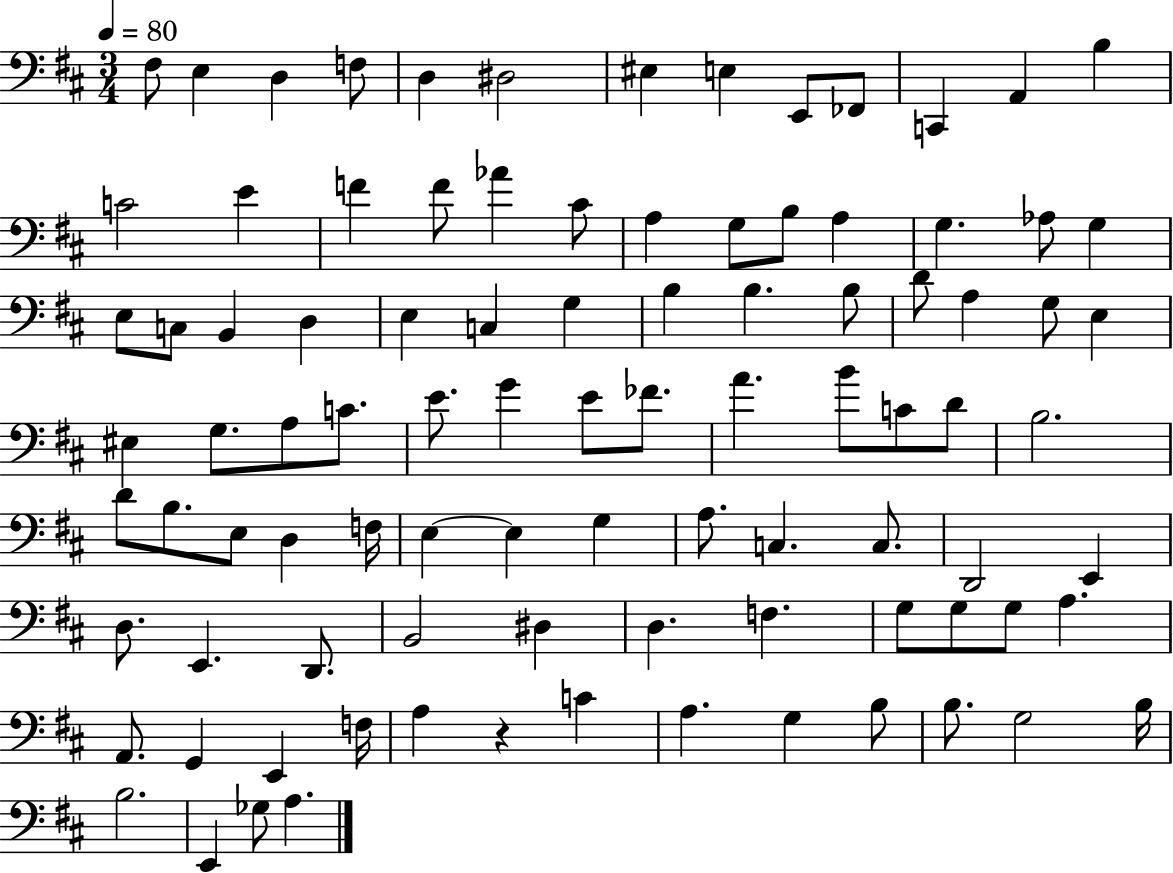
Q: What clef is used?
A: bass